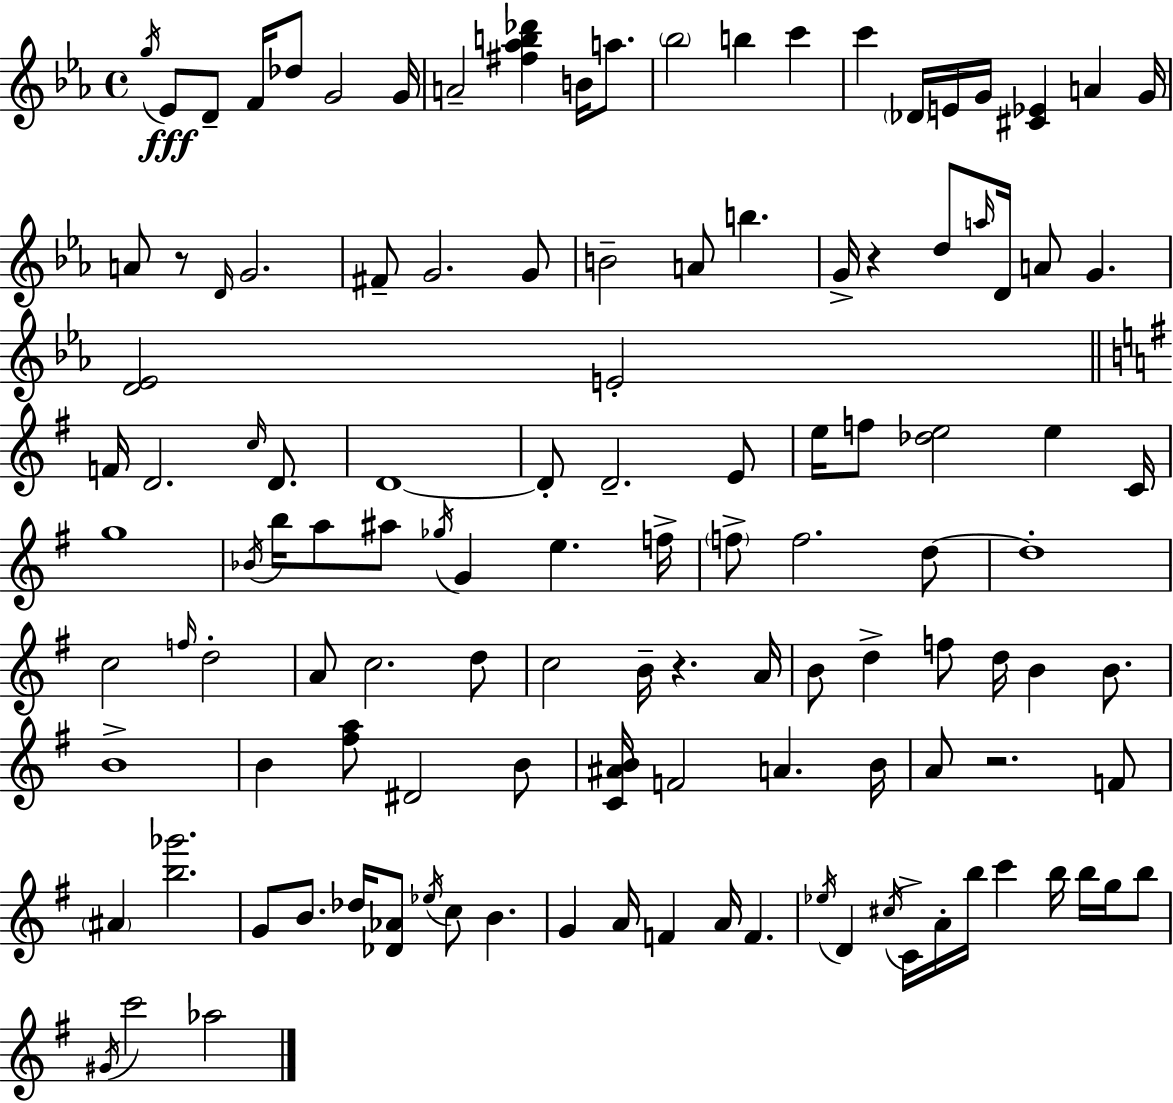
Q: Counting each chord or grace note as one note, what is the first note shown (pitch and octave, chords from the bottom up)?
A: G5